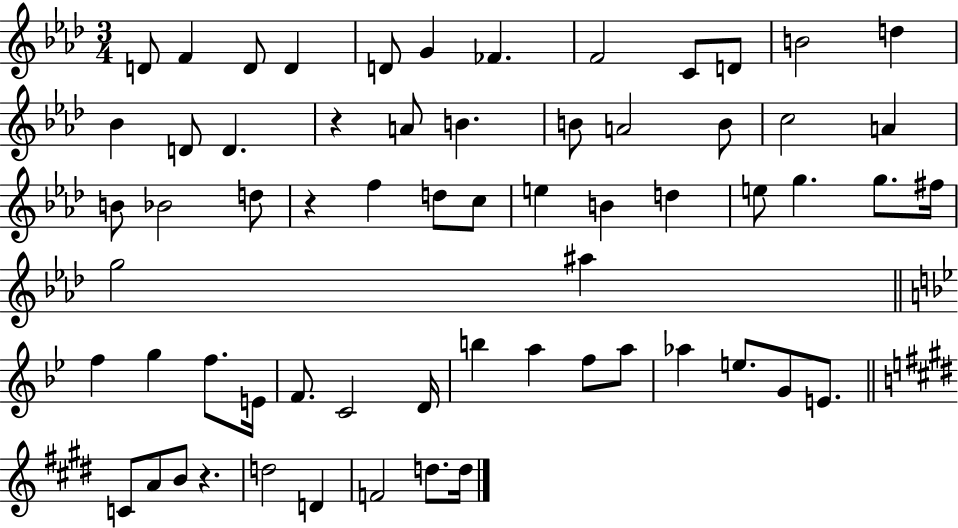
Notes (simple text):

D4/e F4/q D4/e D4/q D4/e G4/q Fb4/q. F4/h C4/e D4/e B4/h D5/q Bb4/q D4/e D4/q. R/q A4/e B4/q. B4/e A4/h B4/e C5/h A4/q B4/e Bb4/h D5/e R/q F5/q D5/e C5/e E5/q B4/q D5/q E5/e G5/q. G5/e. F#5/s G5/h A#5/q F5/q G5/q F5/e. E4/s F4/e. C4/h D4/s B5/q A5/q F5/e A5/e Ab5/q E5/e. G4/e E4/e. C4/e A4/e B4/e R/q. D5/h D4/q F4/h D5/e. D5/s